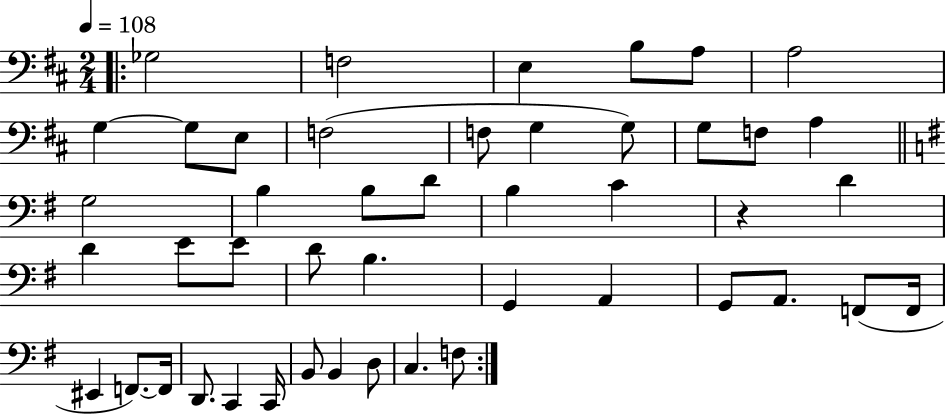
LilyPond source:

{
  \clef bass
  \numericTimeSignature
  \time 2/4
  \key d \major
  \tempo 4 = 108
  \repeat volta 2 { \bar ".|:" ges2 | f2 | e4 b8 a8 | a2 | \break g4~ g8 e8 | f2( | f8 g4 g8) | g8 f8 a4 | \break \bar "||" \break \key e \minor g2 | b4 b8 d'8 | b4 c'4 | r4 d'4 | \break d'4 e'8 e'8 | d'8 b4. | g,4 a,4 | g,8 a,8. f,8( f,16 | \break eis,4 f,8.~) f,16 | d,8. c,4 c,16 | b,8 b,4 d8 | c4. f8 | \break }
}